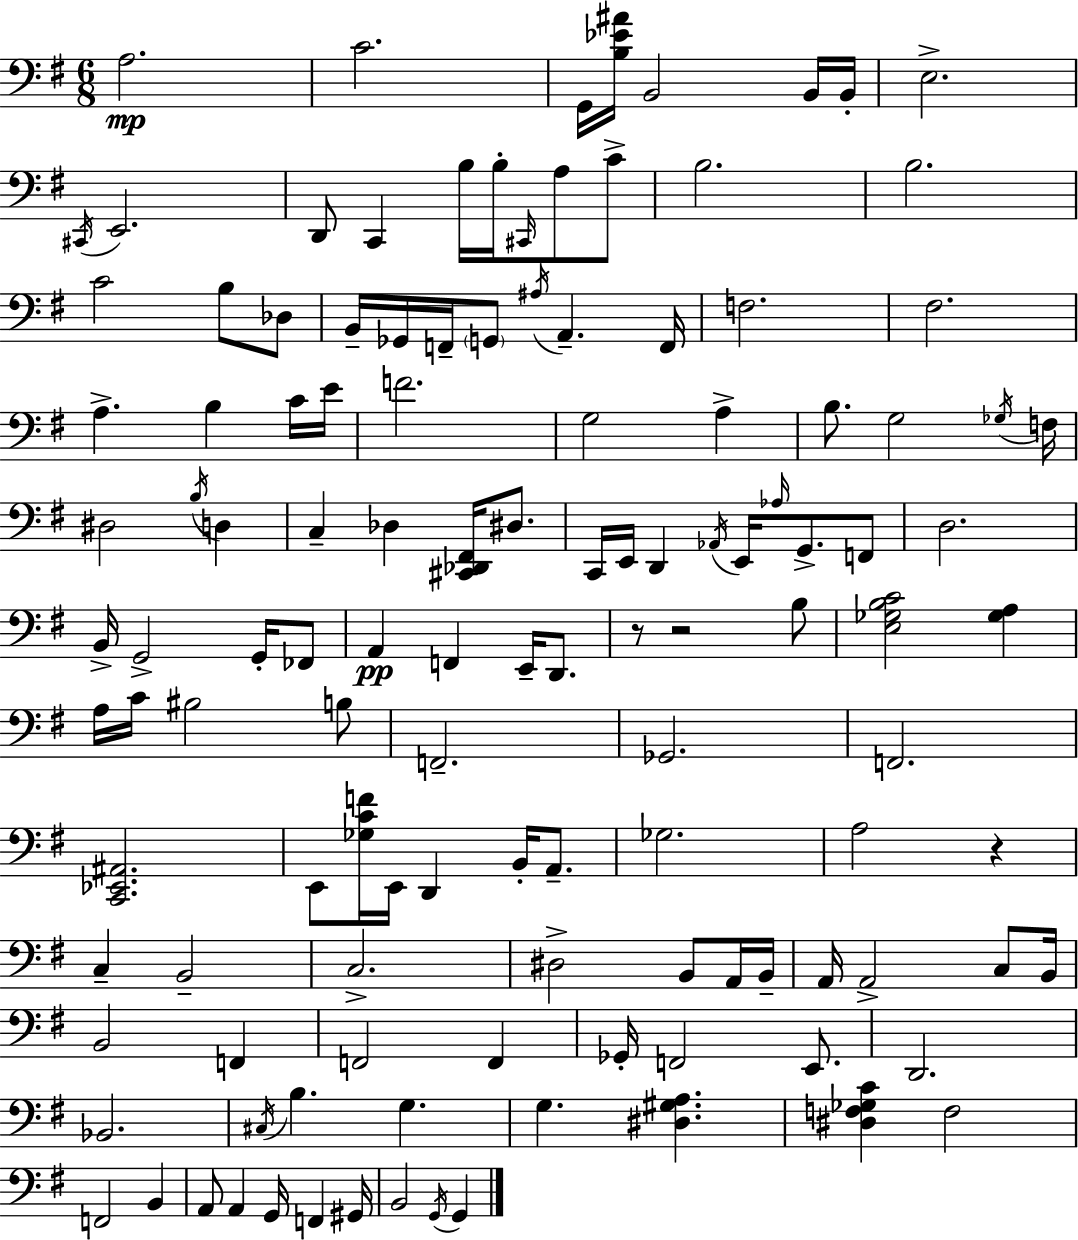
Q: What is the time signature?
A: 6/8